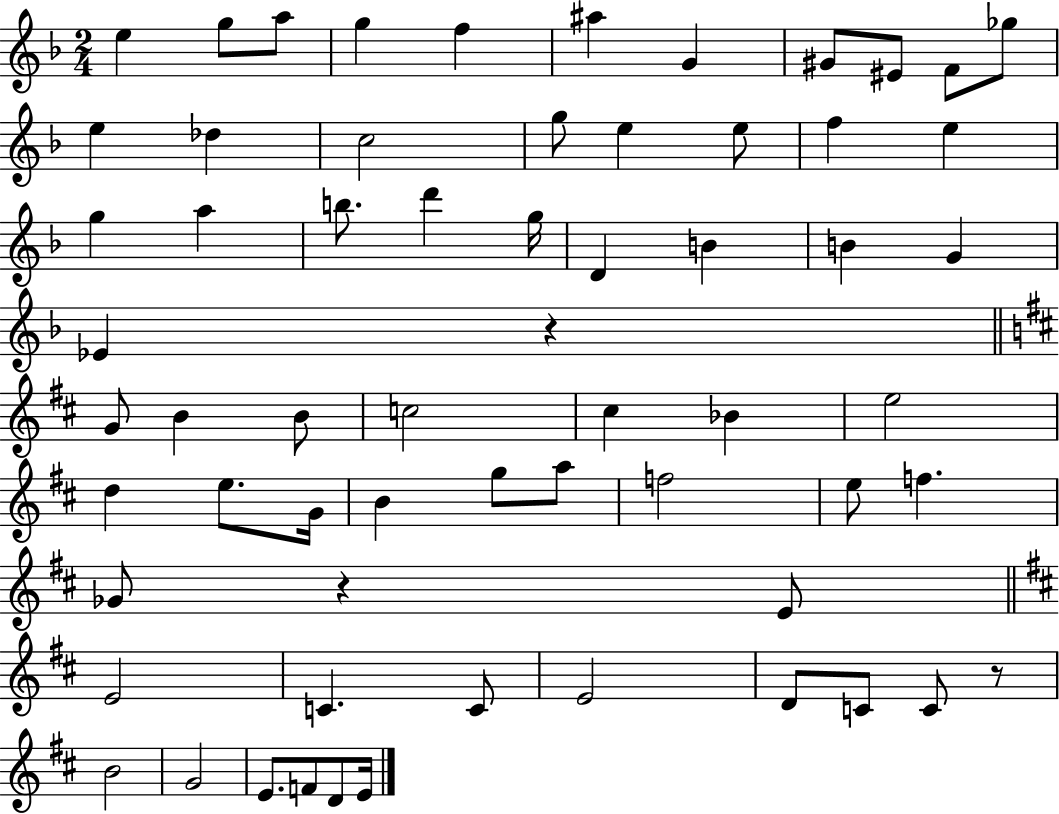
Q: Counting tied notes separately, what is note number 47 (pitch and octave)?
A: E4